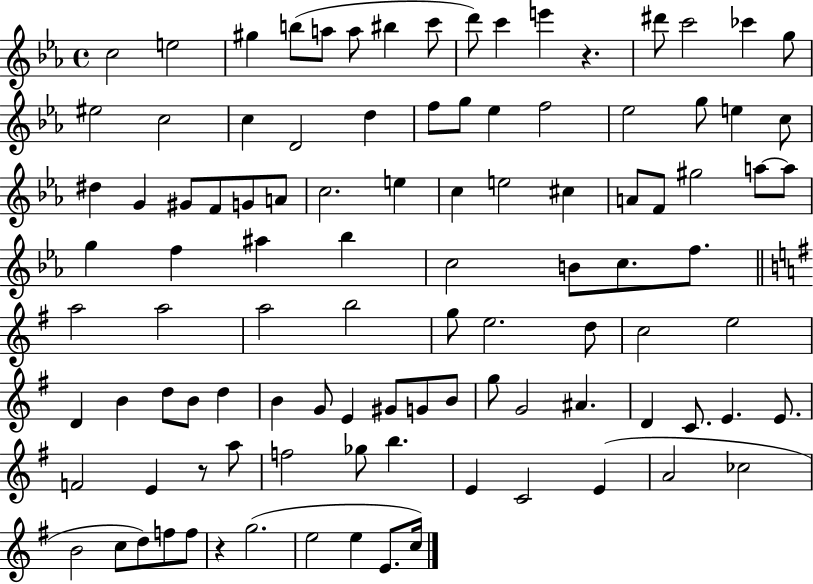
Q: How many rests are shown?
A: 3